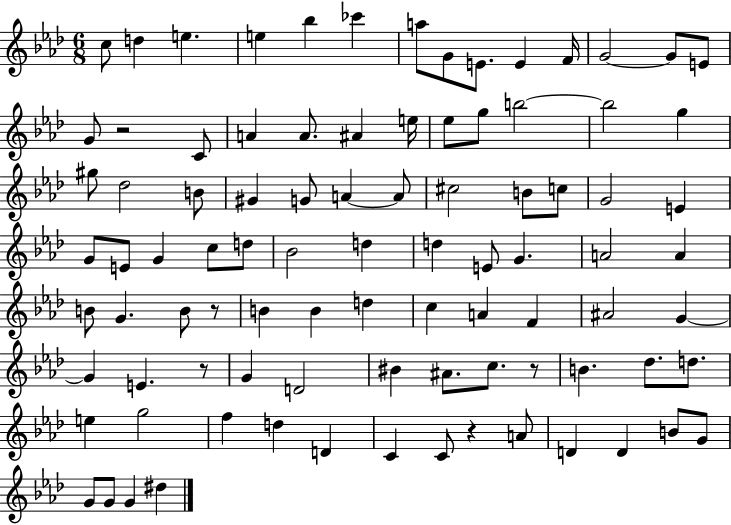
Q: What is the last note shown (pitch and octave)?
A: D#5